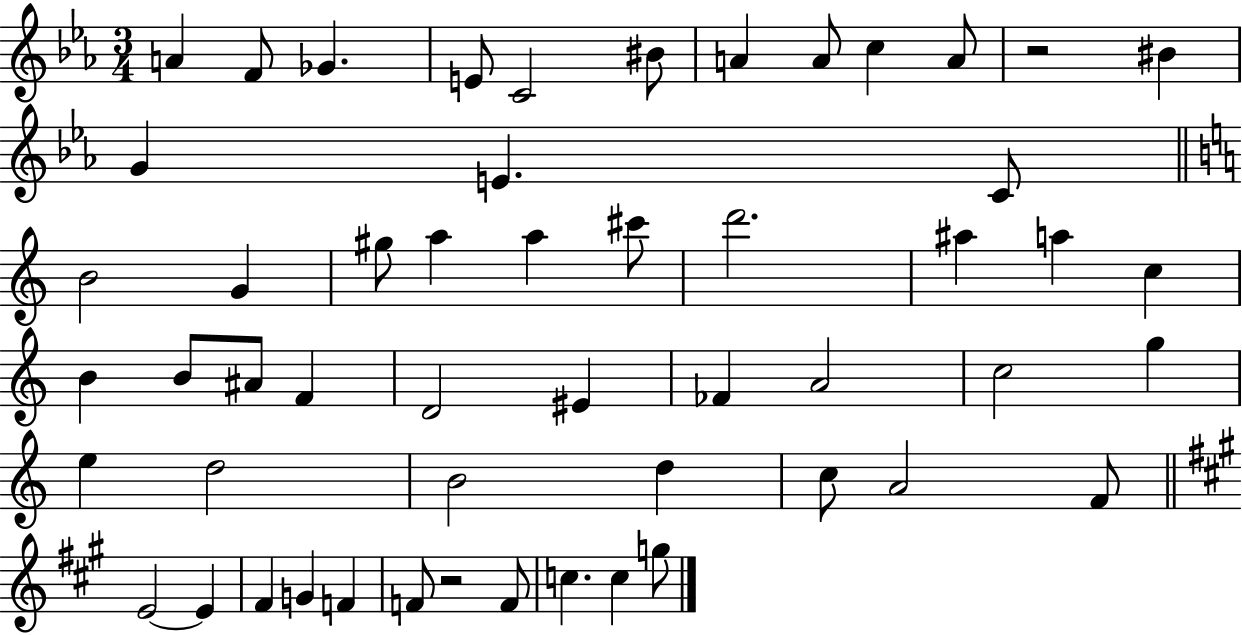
X:1
T:
M:3/4
L:1/8
K:Eb
=A2 F _G3 | =E C4 ^B | =A2 =A c2 =A | z4 ^B2 |
G2 =E3 C ||
K:C
B4 G2 | ^g a2 a2 ^c' | d'6 | ^a2 =a2 c2 |
B2 B ^A F2 | D4 ^E2 | _F2 A4 | c4 g2 |
e2 d4 | B4 d2 | c A4 F ||
K:A
E4- E2 | F2 =G2 =F2 | =F z4 =F | =c3 =c2 =g |]